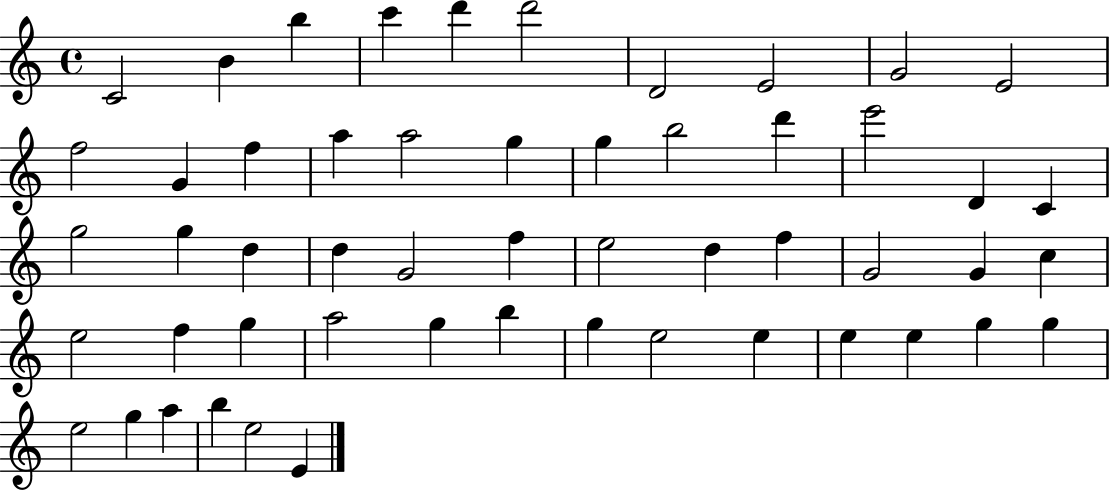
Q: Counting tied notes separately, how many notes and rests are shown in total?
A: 53